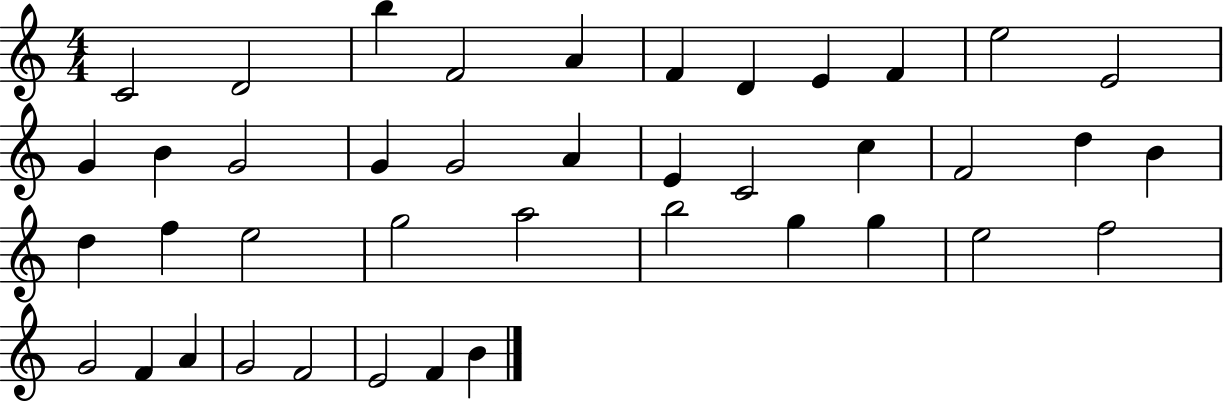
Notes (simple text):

C4/h D4/h B5/q F4/h A4/q F4/q D4/q E4/q F4/q E5/h E4/h G4/q B4/q G4/h G4/q G4/h A4/q E4/q C4/h C5/q F4/h D5/q B4/q D5/q F5/q E5/h G5/h A5/h B5/h G5/q G5/q E5/h F5/h G4/h F4/q A4/q G4/h F4/h E4/h F4/q B4/q